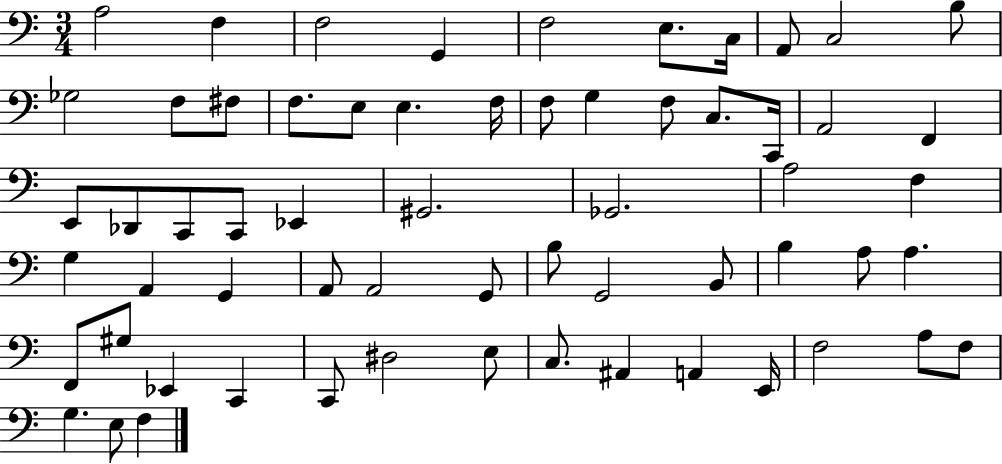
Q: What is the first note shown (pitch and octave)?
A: A3